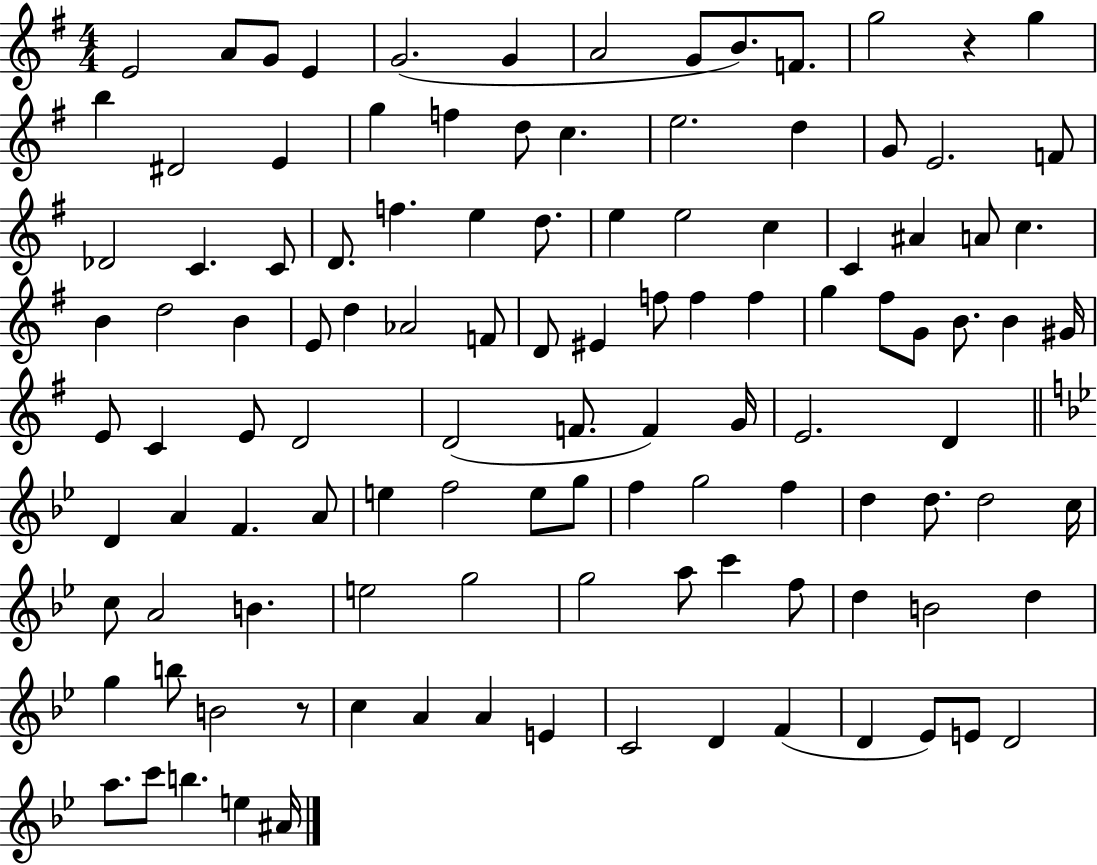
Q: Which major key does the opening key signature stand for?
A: G major